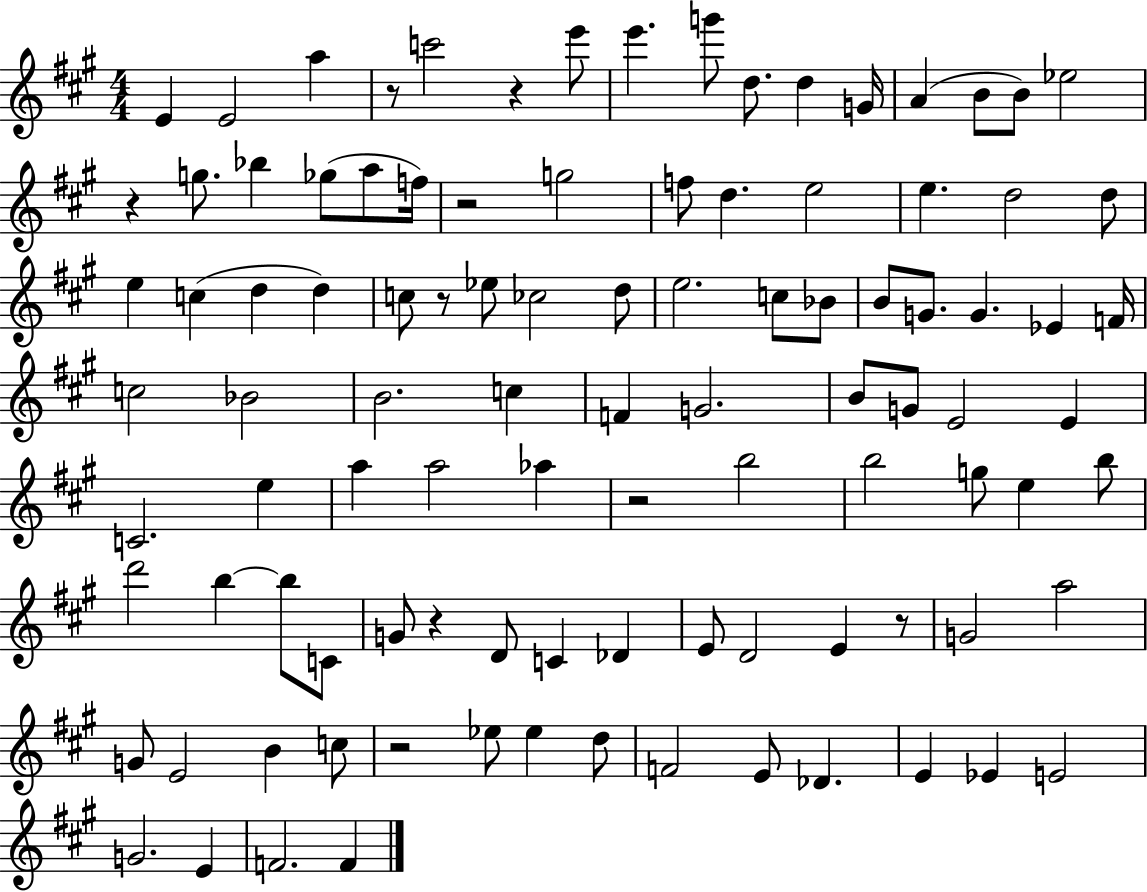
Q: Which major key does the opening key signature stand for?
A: A major